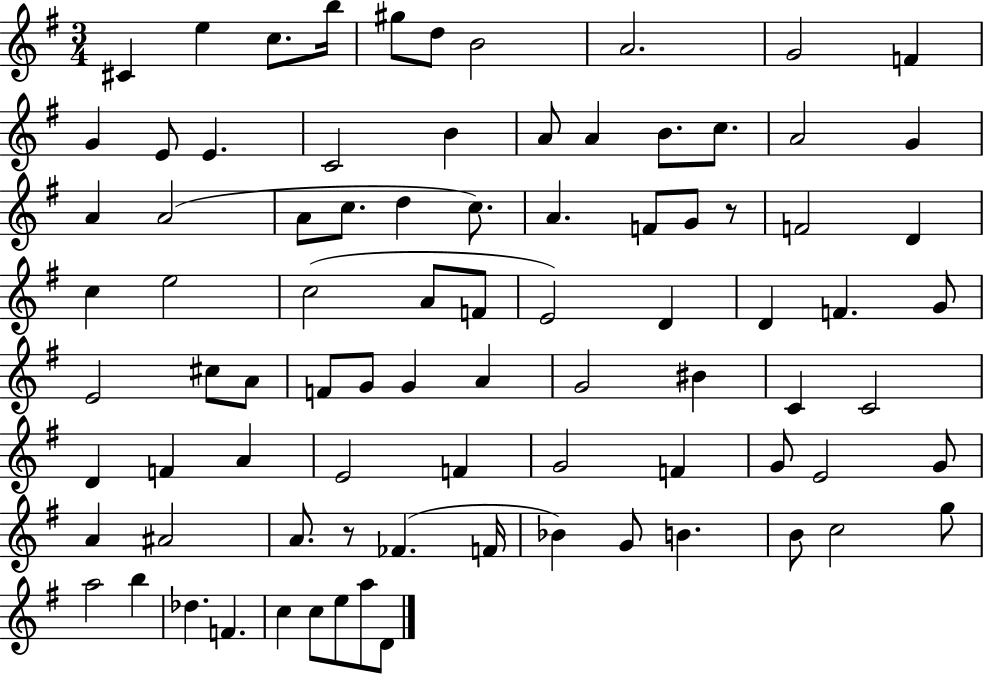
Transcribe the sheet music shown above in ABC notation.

X:1
T:
M:3/4
L:1/8
K:G
^C2 e2 =c3/2 b/2 | ^g d B4 | A6 | G4 =F2 |
G2 E E3 | C4 B2 | A A2 B3/2 c3/2 | A4 G2 |
A2 (A4 | A c3/2 d2 c3/2) | A3 =F G z | =F4 D2 |
c2 e4 | (c4 A =F | E4) D2 | D2 =F3 G |
E4 ^c A | =F G G2 A2 | G4 ^B2 | C2 C4 |
D2 =F2 A2 | E4 =F2 | G4 =F2 | G E4 G |
A2 ^A4 | A3/2 z (_F3 =F/2 | _B2) G =B3 | B c4 g |
a4 b2 | _d3 =F3 | c2 c e a D |]